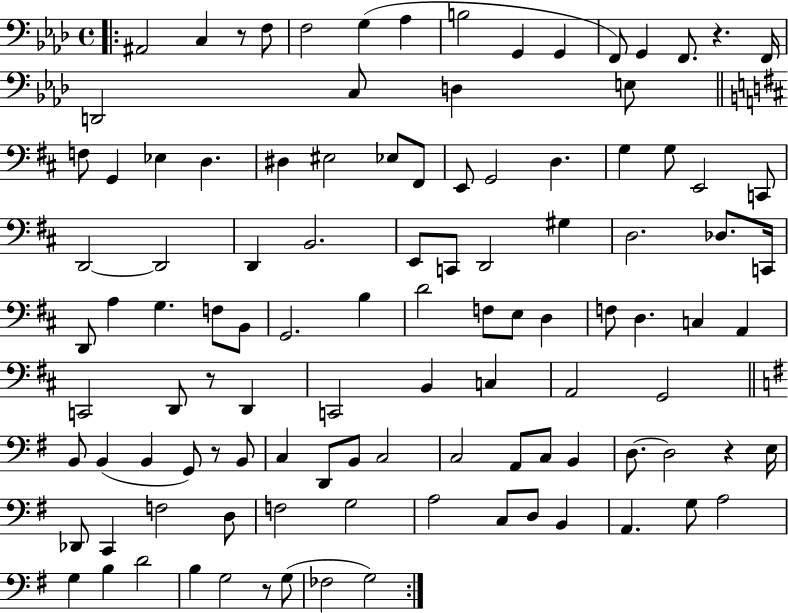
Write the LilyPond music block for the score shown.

{
  \clef bass
  \time 4/4
  \defaultTimeSignature
  \key aes \major
  \repeat volta 2 { \bar ".|:" ais,2 c4 r8 f8 | f2 g4( aes4 | b2 g,4 g,4 | f,8) g,4 f,8. r4. f,16 | \break d,2 c8 d4 e8 | \bar "||" \break \key b \minor f8 g,4 ees4 d4. | dis4 eis2 ees8 fis,8 | e,8 g,2 d4. | g4 g8 e,2 c,8 | \break d,2~ d,2 | d,4 b,2. | e,8 c,8 d,2 gis4 | d2. des8. c,16 | \break d,8 a4 g4. f8 b,8 | g,2. b4 | d'2 f8 e8 d4 | f8 d4. c4 a,4 | \break c,2 d,8 r8 d,4 | c,2 b,4 c4 | a,2 g,2 | \bar "||" \break \key g \major b,8 b,4( b,4 g,8) r8 b,8 | c4 d,8 b,8 c2 | c2 a,8 c8 b,4 | d8.~ d2 r4 e16 | \break des,8 c,4 f2 d8 | f2 g2 | a2 c8 d8 b,4 | a,4. g8 a2 | \break g4 b4 d'2 | b4 g2 r8 g8( | fes2 g2) | }
}